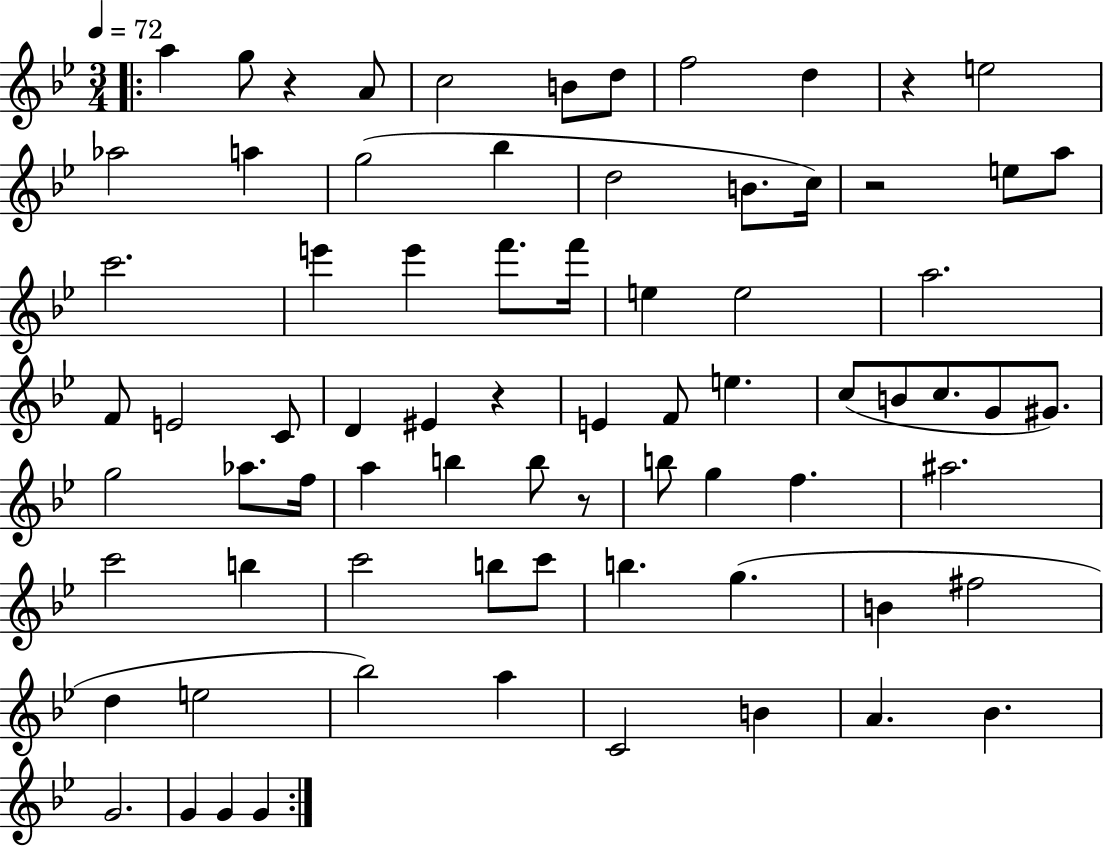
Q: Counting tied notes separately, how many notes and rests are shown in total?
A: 75